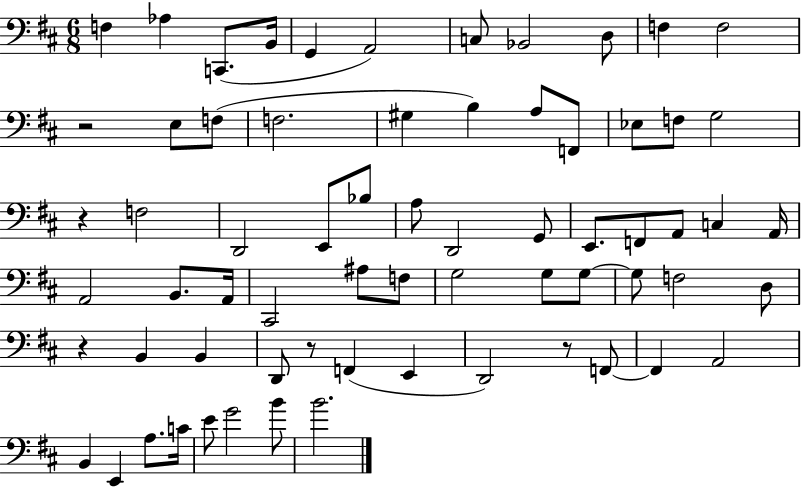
X:1
T:
M:6/8
L:1/8
K:D clef=bass
=F,2 _A,2 (=C,,3/2 B,,/2 | G,,2 A,,4) | =C, _B,,4 D, | =F,2 =F,4 |
z4 E, (=F, | =F,6 | ^G,2 B,2) A, =F,, | _E, =F, G,4 |
z2 =F,4 | D,,4 E,, _B, | A, D,,4 G,, | E,,3/2 =F,, A,, =C,2 A,,/2 |
A,,4 B,,3/2 A,,/2 | C,,4 ^A, =F, | G,4 G, G,- | G, =F,4 D, |
z2 B,,2 B,,2 | D,, z (=F,,2 E,,2 | D,,4) z =F,,- | =F,,2 A,,4 |
B,,2 E,,2 A,3/2 =C/2 | E G4 B | B6 |]